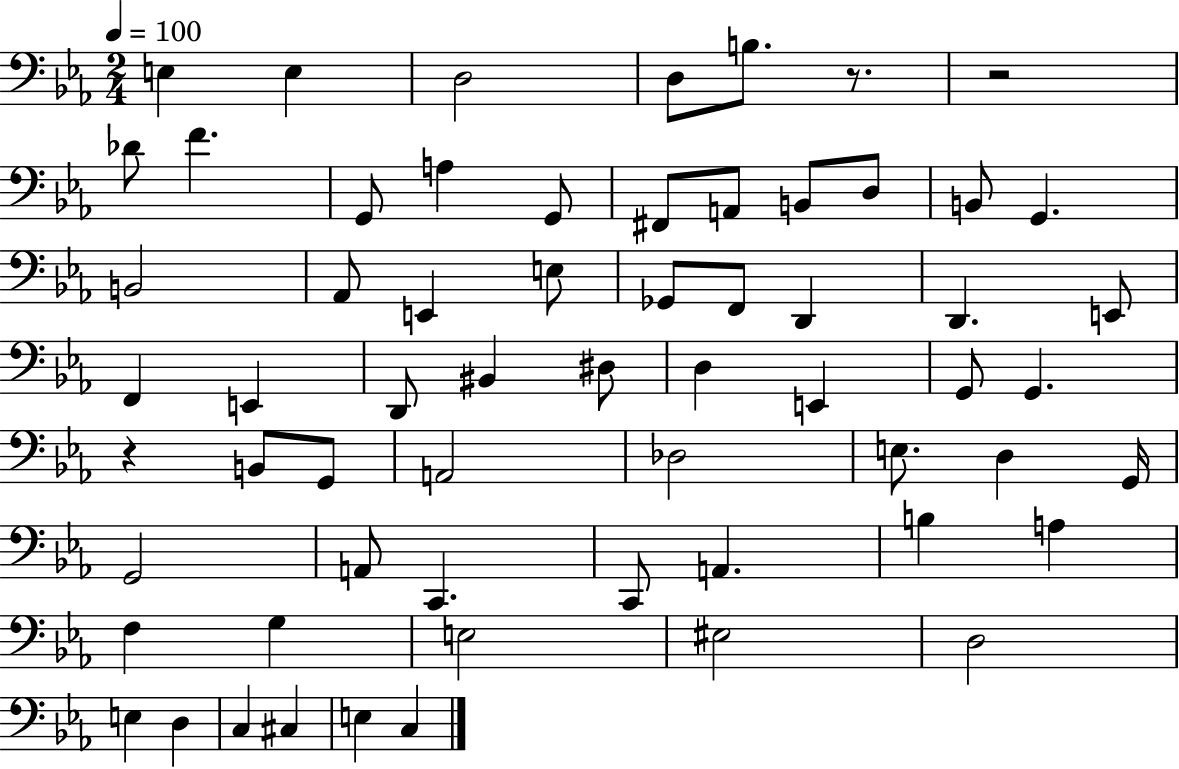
{
  \clef bass
  \numericTimeSignature
  \time 2/4
  \key ees \major
  \tempo 4 = 100
  e4 e4 | d2 | d8 b8. r8. | r2 | \break des'8 f'4. | g,8 a4 g,8 | fis,8 a,8 b,8 d8 | b,8 g,4. | \break b,2 | aes,8 e,4 e8 | ges,8 f,8 d,4 | d,4. e,8 | \break f,4 e,4 | d,8 bis,4 dis8 | d4 e,4 | g,8 g,4. | \break r4 b,8 g,8 | a,2 | des2 | e8. d4 g,16 | \break g,2 | a,8 c,4. | c,8 a,4. | b4 a4 | \break f4 g4 | e2 | eis2 | d2 | \break e4 d4 | c4 cis4 | e4 c4 | \bar "|."
}